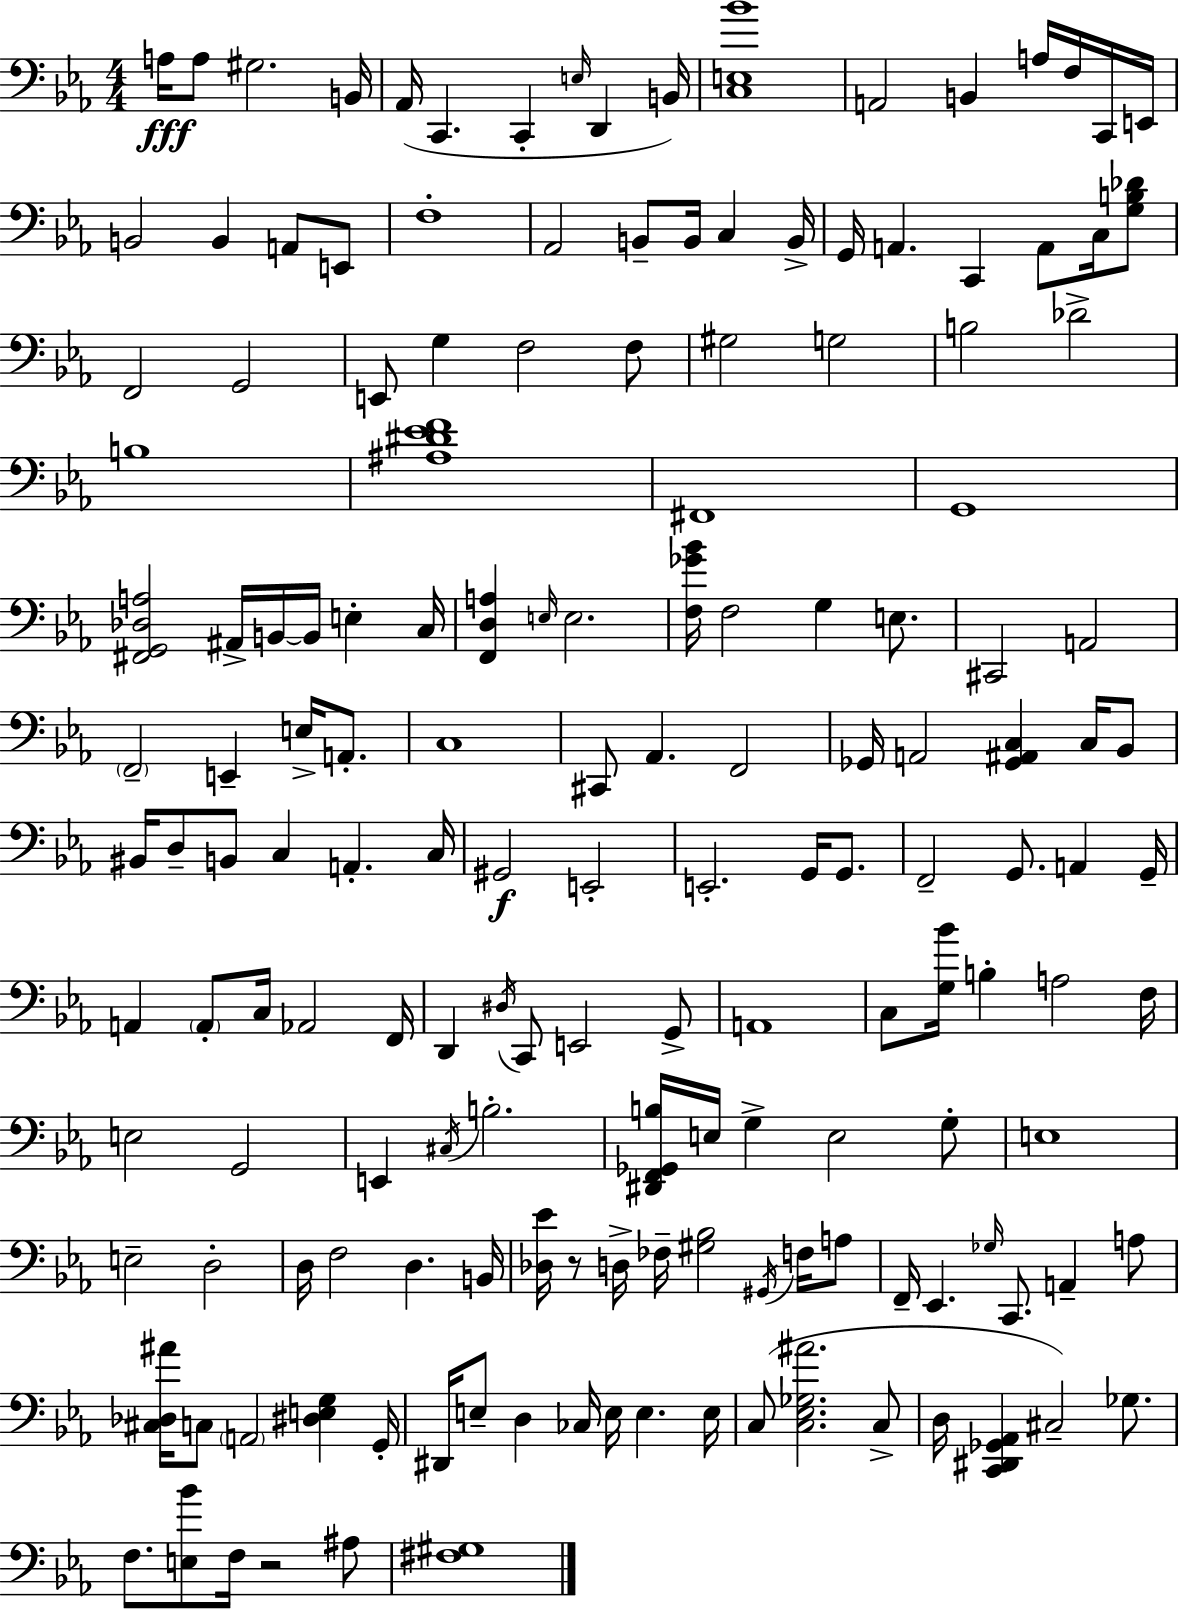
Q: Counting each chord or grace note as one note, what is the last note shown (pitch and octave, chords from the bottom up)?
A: [F#3,G#3]